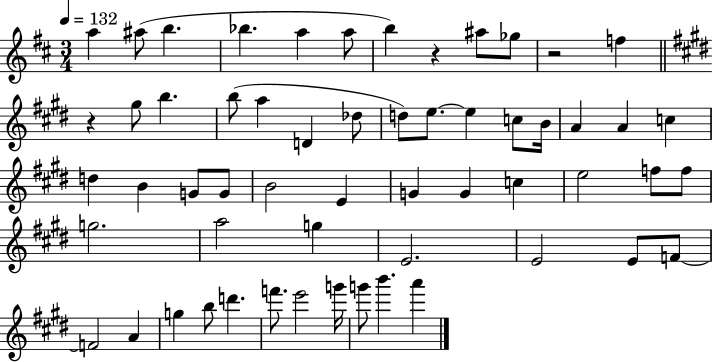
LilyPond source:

{
  \clef treble
  \numericTimeSignature
  \time 3/4
  \key d \major
  \tempo 4 = 132
  a''4 ais''8( b''4. | bes''4. a''4 a''8 | b''4) r4 ais''8 ges''8 | r2 f''4 | \break \bar "||" \break \key e \major r4 gis''8 b''4. | b''8( a''4 d'4 des''8 | d''8) e''8.~ e''4 c''8 b'16 | a'4 a'4 c''4 | \break d''4 b'4 g'8 g'8 | b'2 e'4 | g'4 g'4 c''4 | e''2 f''8 f''8 | \break g''2. | a''2 g''4 | e'2. | e'2 e'8 f'8~ | \break f'2 a'4 | g''4 b''8 d'''4. | f'''8. e'''2 g'''16 | g'''8 b'''4. a'''4 | \break \bar "|."
}